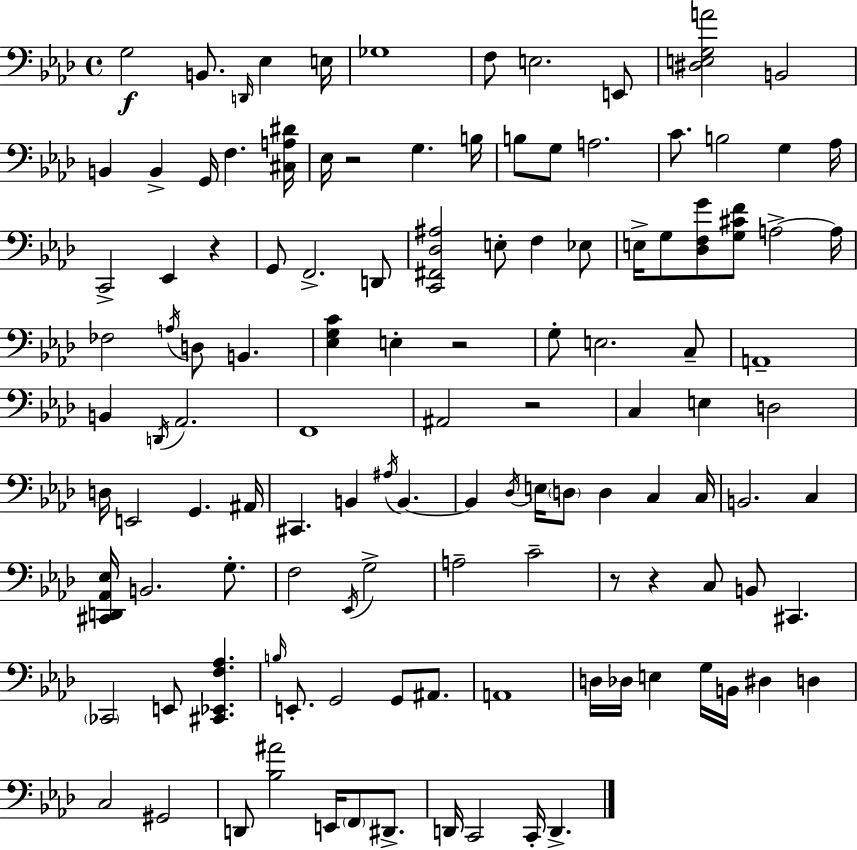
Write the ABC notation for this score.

X:1
T:
M:C
L:1/8
K:Fm clef=bass
!f!G,4 =B,,3/2 {=D,,/2} E,2 =E,/2 | _G,8 | F, =E,6 =E,, | [^D,=E,G,=A]4 =B,,4 |
=B,,2 !accent!=B,,2 G,,/2 F,3 [^C,=A,^D]/2 | E,/2 z4 G,3 =B,/2 | =B, G, =A,6 | C3/2 =B,4 G,2 A,/2 |
!accent!C,,4 E,,2 z2 | G,, !accent!F,,6 =D,, | [C,,^F,,D,^A,]4 .=E, =F,2 _E, | !accent!=E,/2 G, [D,F,G] [G,^CF] !accent!=A,4- =A,/2 |
_F,4 {/=A,/2} =D, =B,,3 | [E,G,C]2 .=E,2 z4 | .G, =E,6 !tenuto!C, | !tenuto!=A,,8 |
=B,,2 {/=D,,/2} A,,6 | F,,8 | ^A,,4 z4 | C,2 =E,2 =D,4 |
=D,/2 =E,,4 G,,3 ^A,,/2 | ^C,,3 =B,,2 {/^A,/2} =B,,3- | =B,,2 {/D,/2} =E,/2 =D, =D,2 C,2 C,/2 | =B,,6 C,2 |
[^C,,=D,,A,,E,]/2 =B,,6 .G,3/2 | F,4 {/E,,/2} !accent!G,4 | !tenuto!=A,4 !tenuto!C4 | z z2 C, =B,, ^C,,3 |
_C,,4 =E,, [^C,,_E,,F,A,]3 | {=B,/2} .=E,,3/2 G,,4 G,, ^A,,3/2 | =A,,8 | =D,/2 _D,/2 =E,2 G,/2 =B,,/2 ^D,2 =D,2 |
C,4 ^G,,4 | =D,, [B,^A]4 =E,,/2 F,, !accent!^D,,3/2 | =D,,/2 C,,4 .C,,/2 !accent!=D,,3 |]